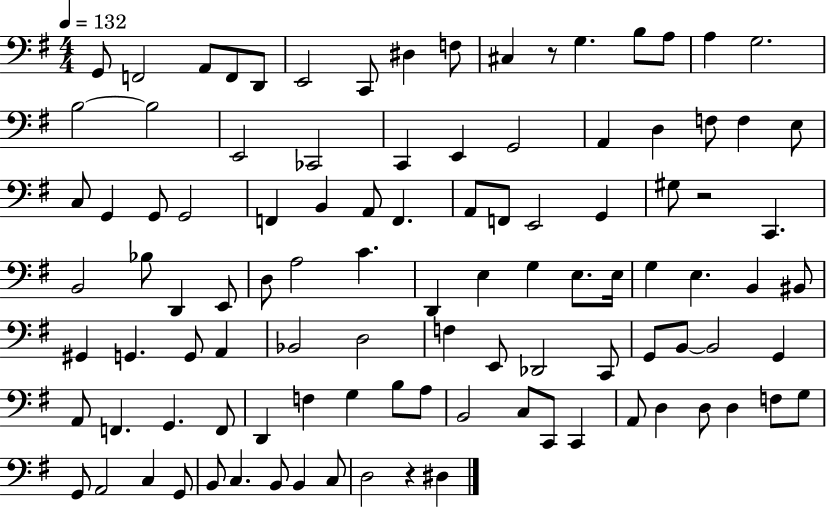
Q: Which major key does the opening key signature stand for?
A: G major